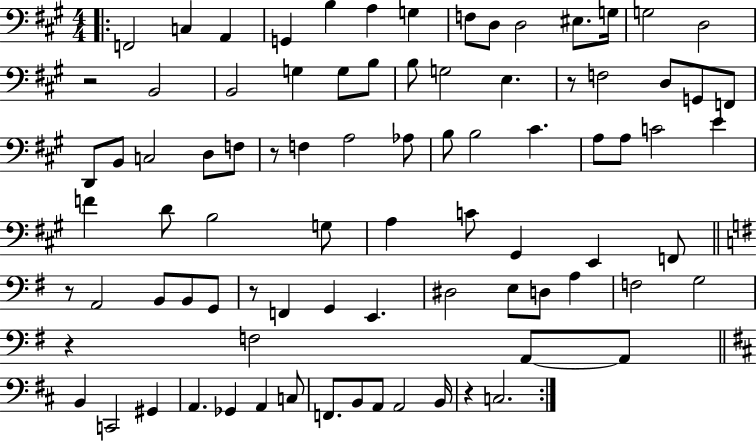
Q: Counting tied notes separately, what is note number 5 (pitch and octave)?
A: B3